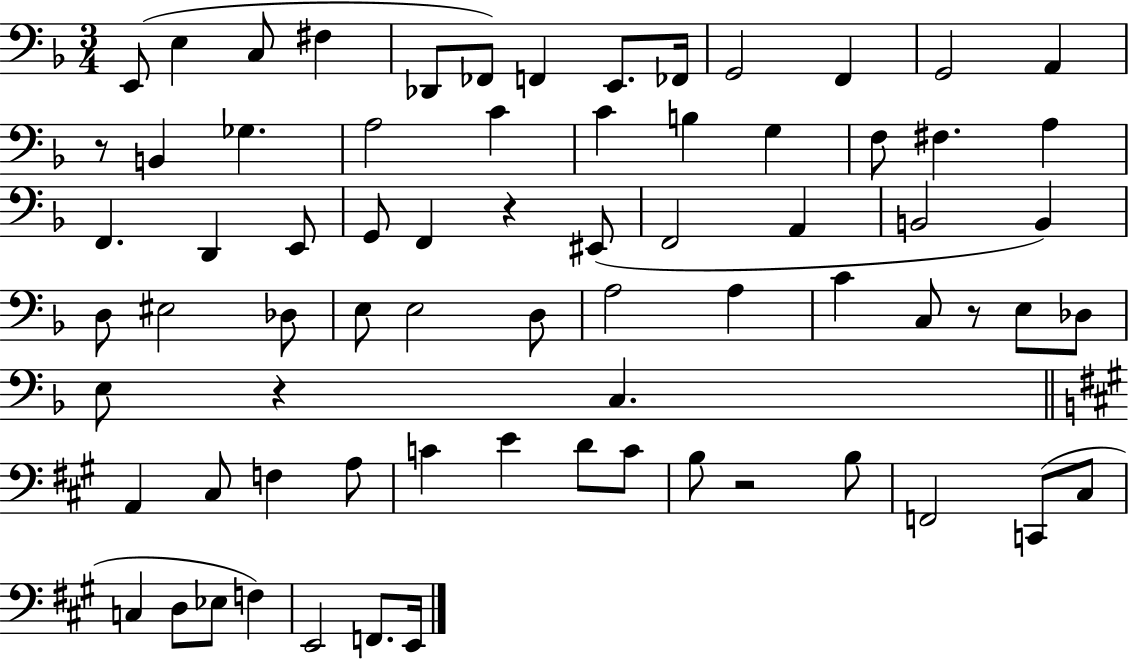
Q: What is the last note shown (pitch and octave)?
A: E2